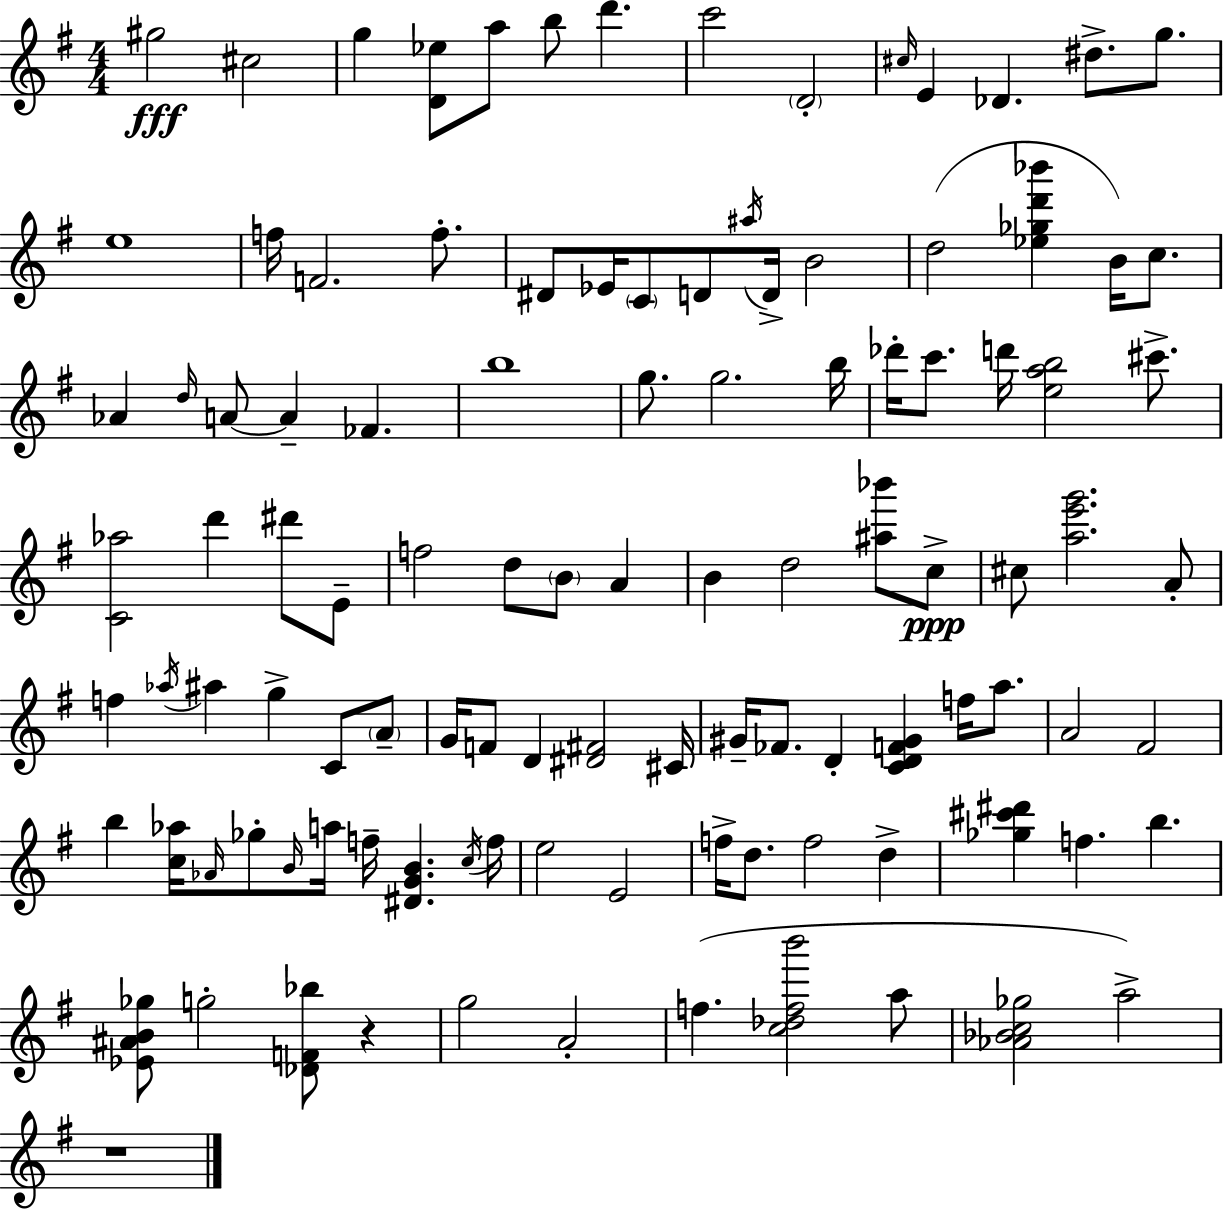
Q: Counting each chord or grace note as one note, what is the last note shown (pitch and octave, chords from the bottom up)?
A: A5